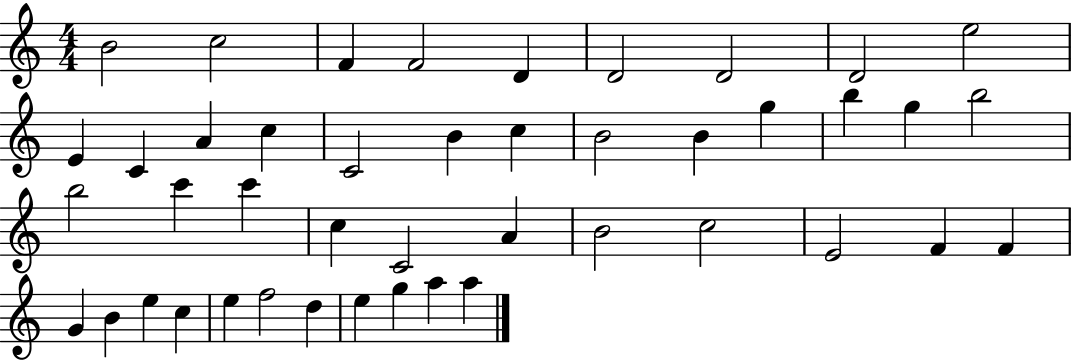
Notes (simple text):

B4/h C5/h F4/q F4/h D4/q D4/h D4/h D4/h E5/h E4/q C4/q A4/q C5/q C4/h B4/q C5/q B4/h B4/q G5/q B5/q G5/q B5/h B5/h C6/q C6/q C5/q C4/h A4/q B4/h C5/h E4/h F4/q F4/q G4/q B4/q E5/q C5/q E5/q F5/h D5/q E5/q G5/q A5/q A5/q